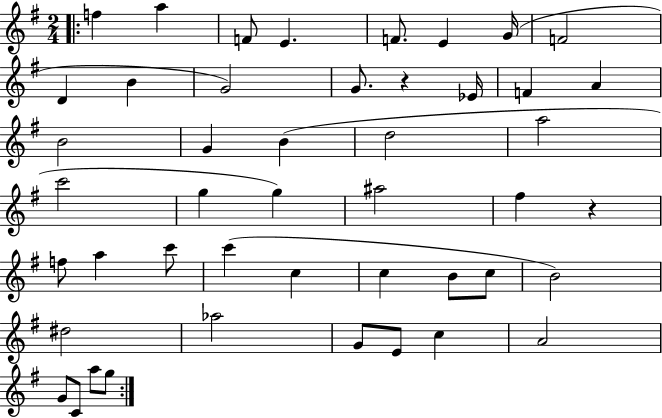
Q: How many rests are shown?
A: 2